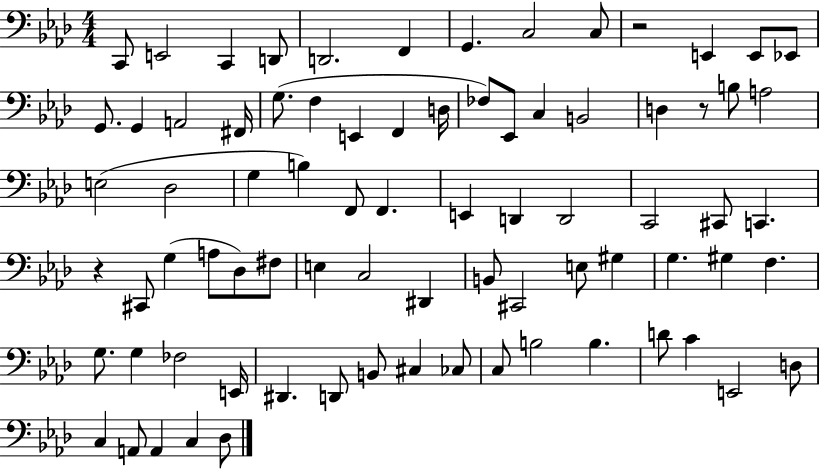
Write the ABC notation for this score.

X:1
T:
M:4/4
L:1/8
K:Ab clef=bass
C,, =E,,4 C,,2 =D,, | =D,,6 F,,2 | G,,3 C,4 C, | z4 =E,,2 =E,, _E,, |
G,,3/2 G,,2 =A,,4 ^F,,/2 | (G,3/2 F,2 =E,,2 F,,2 =D,/2 | _F,) E,, C,2 =B,,4 | =D,2 z =B, =A,4 |
(=E,4 D,4 | G,2 =B,2) F,, F,,3 | =E,,2 =D,,2 =D,,4 | C,,4 ^C,, =C,,3 |
z2 ^C,, (G,2 =A, D,) ^F, | =E,2 C,4 ^D,,2 | =B,, ^C,,4 =E, ^G,2 | G,3 ^G,2 F,3 |
G,3/2 G,2 _F,4 =E,,/2 | ^D,,3 =D,, =B,, ^C,2 _C, | C, =B,4 =B,3 | =D C2 =E,,4 =D, |
C,2 =A,, =A,,2 C,2 D, |]